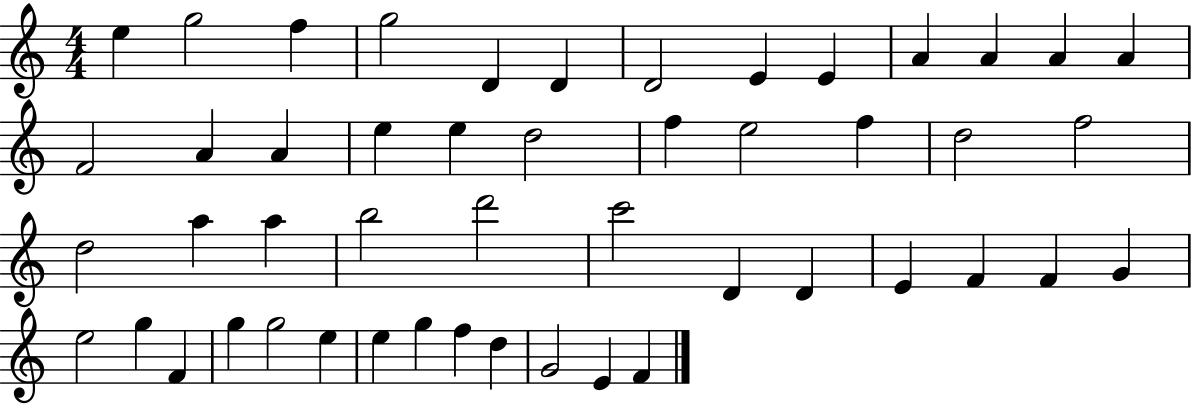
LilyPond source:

{
  \clef treble
  \numericTimeSignature
  \time 4/4
  \key c \major
  e''4 g''2 f''4 | g''2 d'4 d'4 | d'2 e'4 e'4 | a'4 a'4 a'4 a'4 | \break f'2 a'4 a'4 | e''4 e''4 d''2 | f''4 e''2 f''4 | d''2 f''2 | \break d''2 a''4 a''4 | b''2 d'''2 | c'''2 d'4 d'4 | e'4 f'4 f'4 g'4 | \break e''2 g''4 f'4 | g''4 g''2 e''4 | e''4 g''4 f''4 d''4 | g'2 e'4 f'4 | \break \bar "|."
}